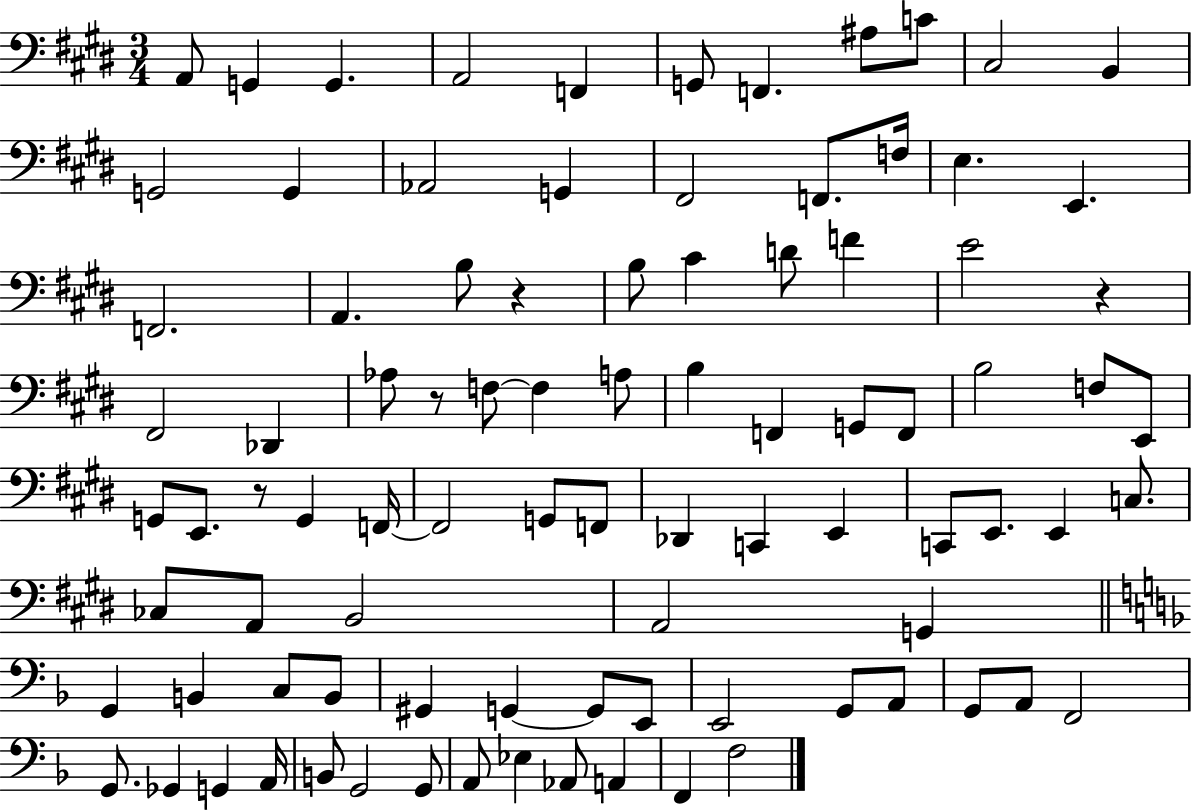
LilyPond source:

{
  \clef bass
  \numericTimeSignature
  \time 3/4
  \key e \major
  a,8 g,4 g,4. | a,2 f,4 | g,8 f,4. ais8 c'8 | cis2 b,4 | \break g,2 g,4 | aes,2 g,4 | fis,2 f,8. f16 | e4. e,4. | \break f,2. | a,4. b8 r4 | b8 cis'4 d'8 f'4 | e'2 r4 | \break fis,2 des,4 | aes8 r8 f8~ f4 a8 | b4 f,4 g,8 f,8 | b2 f8 e,8 | \break g,8 e,8. r8 g,4 f,16~ | f,2 g,8 f,8 | des,4 c,4 e,4 | c,8 e,8. e,4 c8. | \break ces8 a,8 b,2 | a,2 g,4 | \bar "||" \break \key d \minor g,4 b,4 c8 b,8 | gis,4 g,4~ g,8 e,8 | e,2 g,8 a,8 | g,8 a,8 f,2 | \break g,8. ges,4 g,4 a,16 | b,8 g,2 g,8 | a,8 ees4 aes,8 a,4 | f,4 f2 | \break \bar "|."
}